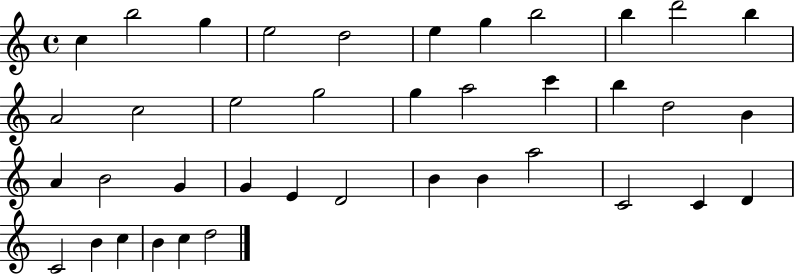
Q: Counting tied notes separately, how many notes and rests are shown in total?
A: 39